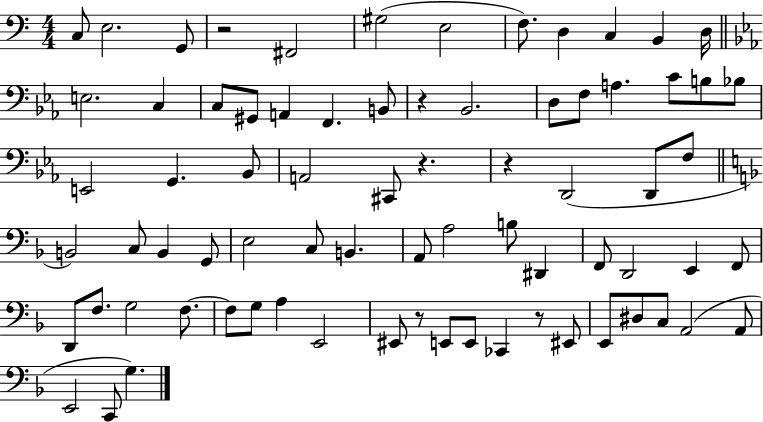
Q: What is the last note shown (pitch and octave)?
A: G3